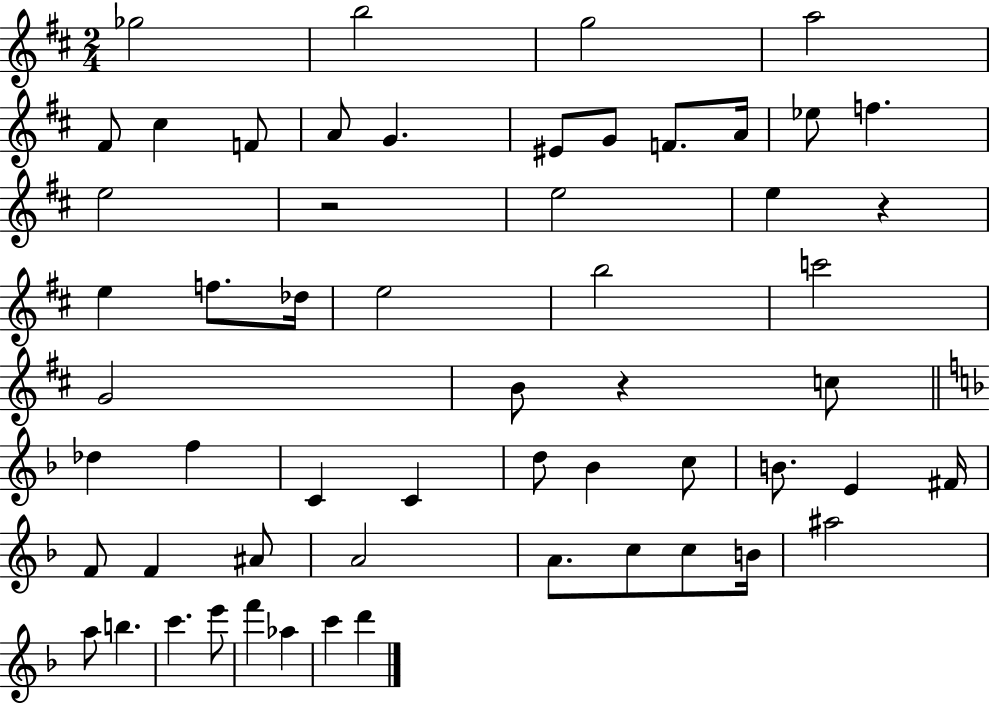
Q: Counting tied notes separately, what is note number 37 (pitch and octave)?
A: F#4